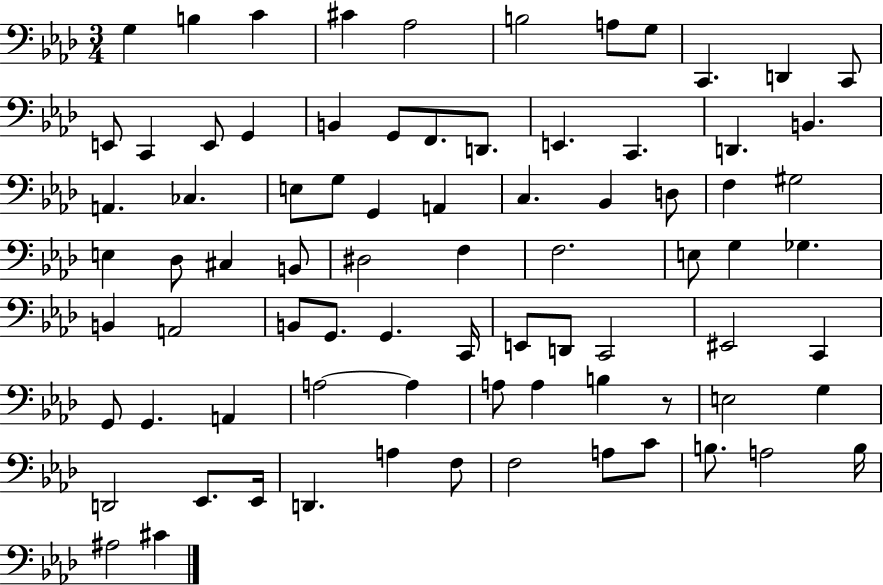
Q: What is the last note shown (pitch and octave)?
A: C#4